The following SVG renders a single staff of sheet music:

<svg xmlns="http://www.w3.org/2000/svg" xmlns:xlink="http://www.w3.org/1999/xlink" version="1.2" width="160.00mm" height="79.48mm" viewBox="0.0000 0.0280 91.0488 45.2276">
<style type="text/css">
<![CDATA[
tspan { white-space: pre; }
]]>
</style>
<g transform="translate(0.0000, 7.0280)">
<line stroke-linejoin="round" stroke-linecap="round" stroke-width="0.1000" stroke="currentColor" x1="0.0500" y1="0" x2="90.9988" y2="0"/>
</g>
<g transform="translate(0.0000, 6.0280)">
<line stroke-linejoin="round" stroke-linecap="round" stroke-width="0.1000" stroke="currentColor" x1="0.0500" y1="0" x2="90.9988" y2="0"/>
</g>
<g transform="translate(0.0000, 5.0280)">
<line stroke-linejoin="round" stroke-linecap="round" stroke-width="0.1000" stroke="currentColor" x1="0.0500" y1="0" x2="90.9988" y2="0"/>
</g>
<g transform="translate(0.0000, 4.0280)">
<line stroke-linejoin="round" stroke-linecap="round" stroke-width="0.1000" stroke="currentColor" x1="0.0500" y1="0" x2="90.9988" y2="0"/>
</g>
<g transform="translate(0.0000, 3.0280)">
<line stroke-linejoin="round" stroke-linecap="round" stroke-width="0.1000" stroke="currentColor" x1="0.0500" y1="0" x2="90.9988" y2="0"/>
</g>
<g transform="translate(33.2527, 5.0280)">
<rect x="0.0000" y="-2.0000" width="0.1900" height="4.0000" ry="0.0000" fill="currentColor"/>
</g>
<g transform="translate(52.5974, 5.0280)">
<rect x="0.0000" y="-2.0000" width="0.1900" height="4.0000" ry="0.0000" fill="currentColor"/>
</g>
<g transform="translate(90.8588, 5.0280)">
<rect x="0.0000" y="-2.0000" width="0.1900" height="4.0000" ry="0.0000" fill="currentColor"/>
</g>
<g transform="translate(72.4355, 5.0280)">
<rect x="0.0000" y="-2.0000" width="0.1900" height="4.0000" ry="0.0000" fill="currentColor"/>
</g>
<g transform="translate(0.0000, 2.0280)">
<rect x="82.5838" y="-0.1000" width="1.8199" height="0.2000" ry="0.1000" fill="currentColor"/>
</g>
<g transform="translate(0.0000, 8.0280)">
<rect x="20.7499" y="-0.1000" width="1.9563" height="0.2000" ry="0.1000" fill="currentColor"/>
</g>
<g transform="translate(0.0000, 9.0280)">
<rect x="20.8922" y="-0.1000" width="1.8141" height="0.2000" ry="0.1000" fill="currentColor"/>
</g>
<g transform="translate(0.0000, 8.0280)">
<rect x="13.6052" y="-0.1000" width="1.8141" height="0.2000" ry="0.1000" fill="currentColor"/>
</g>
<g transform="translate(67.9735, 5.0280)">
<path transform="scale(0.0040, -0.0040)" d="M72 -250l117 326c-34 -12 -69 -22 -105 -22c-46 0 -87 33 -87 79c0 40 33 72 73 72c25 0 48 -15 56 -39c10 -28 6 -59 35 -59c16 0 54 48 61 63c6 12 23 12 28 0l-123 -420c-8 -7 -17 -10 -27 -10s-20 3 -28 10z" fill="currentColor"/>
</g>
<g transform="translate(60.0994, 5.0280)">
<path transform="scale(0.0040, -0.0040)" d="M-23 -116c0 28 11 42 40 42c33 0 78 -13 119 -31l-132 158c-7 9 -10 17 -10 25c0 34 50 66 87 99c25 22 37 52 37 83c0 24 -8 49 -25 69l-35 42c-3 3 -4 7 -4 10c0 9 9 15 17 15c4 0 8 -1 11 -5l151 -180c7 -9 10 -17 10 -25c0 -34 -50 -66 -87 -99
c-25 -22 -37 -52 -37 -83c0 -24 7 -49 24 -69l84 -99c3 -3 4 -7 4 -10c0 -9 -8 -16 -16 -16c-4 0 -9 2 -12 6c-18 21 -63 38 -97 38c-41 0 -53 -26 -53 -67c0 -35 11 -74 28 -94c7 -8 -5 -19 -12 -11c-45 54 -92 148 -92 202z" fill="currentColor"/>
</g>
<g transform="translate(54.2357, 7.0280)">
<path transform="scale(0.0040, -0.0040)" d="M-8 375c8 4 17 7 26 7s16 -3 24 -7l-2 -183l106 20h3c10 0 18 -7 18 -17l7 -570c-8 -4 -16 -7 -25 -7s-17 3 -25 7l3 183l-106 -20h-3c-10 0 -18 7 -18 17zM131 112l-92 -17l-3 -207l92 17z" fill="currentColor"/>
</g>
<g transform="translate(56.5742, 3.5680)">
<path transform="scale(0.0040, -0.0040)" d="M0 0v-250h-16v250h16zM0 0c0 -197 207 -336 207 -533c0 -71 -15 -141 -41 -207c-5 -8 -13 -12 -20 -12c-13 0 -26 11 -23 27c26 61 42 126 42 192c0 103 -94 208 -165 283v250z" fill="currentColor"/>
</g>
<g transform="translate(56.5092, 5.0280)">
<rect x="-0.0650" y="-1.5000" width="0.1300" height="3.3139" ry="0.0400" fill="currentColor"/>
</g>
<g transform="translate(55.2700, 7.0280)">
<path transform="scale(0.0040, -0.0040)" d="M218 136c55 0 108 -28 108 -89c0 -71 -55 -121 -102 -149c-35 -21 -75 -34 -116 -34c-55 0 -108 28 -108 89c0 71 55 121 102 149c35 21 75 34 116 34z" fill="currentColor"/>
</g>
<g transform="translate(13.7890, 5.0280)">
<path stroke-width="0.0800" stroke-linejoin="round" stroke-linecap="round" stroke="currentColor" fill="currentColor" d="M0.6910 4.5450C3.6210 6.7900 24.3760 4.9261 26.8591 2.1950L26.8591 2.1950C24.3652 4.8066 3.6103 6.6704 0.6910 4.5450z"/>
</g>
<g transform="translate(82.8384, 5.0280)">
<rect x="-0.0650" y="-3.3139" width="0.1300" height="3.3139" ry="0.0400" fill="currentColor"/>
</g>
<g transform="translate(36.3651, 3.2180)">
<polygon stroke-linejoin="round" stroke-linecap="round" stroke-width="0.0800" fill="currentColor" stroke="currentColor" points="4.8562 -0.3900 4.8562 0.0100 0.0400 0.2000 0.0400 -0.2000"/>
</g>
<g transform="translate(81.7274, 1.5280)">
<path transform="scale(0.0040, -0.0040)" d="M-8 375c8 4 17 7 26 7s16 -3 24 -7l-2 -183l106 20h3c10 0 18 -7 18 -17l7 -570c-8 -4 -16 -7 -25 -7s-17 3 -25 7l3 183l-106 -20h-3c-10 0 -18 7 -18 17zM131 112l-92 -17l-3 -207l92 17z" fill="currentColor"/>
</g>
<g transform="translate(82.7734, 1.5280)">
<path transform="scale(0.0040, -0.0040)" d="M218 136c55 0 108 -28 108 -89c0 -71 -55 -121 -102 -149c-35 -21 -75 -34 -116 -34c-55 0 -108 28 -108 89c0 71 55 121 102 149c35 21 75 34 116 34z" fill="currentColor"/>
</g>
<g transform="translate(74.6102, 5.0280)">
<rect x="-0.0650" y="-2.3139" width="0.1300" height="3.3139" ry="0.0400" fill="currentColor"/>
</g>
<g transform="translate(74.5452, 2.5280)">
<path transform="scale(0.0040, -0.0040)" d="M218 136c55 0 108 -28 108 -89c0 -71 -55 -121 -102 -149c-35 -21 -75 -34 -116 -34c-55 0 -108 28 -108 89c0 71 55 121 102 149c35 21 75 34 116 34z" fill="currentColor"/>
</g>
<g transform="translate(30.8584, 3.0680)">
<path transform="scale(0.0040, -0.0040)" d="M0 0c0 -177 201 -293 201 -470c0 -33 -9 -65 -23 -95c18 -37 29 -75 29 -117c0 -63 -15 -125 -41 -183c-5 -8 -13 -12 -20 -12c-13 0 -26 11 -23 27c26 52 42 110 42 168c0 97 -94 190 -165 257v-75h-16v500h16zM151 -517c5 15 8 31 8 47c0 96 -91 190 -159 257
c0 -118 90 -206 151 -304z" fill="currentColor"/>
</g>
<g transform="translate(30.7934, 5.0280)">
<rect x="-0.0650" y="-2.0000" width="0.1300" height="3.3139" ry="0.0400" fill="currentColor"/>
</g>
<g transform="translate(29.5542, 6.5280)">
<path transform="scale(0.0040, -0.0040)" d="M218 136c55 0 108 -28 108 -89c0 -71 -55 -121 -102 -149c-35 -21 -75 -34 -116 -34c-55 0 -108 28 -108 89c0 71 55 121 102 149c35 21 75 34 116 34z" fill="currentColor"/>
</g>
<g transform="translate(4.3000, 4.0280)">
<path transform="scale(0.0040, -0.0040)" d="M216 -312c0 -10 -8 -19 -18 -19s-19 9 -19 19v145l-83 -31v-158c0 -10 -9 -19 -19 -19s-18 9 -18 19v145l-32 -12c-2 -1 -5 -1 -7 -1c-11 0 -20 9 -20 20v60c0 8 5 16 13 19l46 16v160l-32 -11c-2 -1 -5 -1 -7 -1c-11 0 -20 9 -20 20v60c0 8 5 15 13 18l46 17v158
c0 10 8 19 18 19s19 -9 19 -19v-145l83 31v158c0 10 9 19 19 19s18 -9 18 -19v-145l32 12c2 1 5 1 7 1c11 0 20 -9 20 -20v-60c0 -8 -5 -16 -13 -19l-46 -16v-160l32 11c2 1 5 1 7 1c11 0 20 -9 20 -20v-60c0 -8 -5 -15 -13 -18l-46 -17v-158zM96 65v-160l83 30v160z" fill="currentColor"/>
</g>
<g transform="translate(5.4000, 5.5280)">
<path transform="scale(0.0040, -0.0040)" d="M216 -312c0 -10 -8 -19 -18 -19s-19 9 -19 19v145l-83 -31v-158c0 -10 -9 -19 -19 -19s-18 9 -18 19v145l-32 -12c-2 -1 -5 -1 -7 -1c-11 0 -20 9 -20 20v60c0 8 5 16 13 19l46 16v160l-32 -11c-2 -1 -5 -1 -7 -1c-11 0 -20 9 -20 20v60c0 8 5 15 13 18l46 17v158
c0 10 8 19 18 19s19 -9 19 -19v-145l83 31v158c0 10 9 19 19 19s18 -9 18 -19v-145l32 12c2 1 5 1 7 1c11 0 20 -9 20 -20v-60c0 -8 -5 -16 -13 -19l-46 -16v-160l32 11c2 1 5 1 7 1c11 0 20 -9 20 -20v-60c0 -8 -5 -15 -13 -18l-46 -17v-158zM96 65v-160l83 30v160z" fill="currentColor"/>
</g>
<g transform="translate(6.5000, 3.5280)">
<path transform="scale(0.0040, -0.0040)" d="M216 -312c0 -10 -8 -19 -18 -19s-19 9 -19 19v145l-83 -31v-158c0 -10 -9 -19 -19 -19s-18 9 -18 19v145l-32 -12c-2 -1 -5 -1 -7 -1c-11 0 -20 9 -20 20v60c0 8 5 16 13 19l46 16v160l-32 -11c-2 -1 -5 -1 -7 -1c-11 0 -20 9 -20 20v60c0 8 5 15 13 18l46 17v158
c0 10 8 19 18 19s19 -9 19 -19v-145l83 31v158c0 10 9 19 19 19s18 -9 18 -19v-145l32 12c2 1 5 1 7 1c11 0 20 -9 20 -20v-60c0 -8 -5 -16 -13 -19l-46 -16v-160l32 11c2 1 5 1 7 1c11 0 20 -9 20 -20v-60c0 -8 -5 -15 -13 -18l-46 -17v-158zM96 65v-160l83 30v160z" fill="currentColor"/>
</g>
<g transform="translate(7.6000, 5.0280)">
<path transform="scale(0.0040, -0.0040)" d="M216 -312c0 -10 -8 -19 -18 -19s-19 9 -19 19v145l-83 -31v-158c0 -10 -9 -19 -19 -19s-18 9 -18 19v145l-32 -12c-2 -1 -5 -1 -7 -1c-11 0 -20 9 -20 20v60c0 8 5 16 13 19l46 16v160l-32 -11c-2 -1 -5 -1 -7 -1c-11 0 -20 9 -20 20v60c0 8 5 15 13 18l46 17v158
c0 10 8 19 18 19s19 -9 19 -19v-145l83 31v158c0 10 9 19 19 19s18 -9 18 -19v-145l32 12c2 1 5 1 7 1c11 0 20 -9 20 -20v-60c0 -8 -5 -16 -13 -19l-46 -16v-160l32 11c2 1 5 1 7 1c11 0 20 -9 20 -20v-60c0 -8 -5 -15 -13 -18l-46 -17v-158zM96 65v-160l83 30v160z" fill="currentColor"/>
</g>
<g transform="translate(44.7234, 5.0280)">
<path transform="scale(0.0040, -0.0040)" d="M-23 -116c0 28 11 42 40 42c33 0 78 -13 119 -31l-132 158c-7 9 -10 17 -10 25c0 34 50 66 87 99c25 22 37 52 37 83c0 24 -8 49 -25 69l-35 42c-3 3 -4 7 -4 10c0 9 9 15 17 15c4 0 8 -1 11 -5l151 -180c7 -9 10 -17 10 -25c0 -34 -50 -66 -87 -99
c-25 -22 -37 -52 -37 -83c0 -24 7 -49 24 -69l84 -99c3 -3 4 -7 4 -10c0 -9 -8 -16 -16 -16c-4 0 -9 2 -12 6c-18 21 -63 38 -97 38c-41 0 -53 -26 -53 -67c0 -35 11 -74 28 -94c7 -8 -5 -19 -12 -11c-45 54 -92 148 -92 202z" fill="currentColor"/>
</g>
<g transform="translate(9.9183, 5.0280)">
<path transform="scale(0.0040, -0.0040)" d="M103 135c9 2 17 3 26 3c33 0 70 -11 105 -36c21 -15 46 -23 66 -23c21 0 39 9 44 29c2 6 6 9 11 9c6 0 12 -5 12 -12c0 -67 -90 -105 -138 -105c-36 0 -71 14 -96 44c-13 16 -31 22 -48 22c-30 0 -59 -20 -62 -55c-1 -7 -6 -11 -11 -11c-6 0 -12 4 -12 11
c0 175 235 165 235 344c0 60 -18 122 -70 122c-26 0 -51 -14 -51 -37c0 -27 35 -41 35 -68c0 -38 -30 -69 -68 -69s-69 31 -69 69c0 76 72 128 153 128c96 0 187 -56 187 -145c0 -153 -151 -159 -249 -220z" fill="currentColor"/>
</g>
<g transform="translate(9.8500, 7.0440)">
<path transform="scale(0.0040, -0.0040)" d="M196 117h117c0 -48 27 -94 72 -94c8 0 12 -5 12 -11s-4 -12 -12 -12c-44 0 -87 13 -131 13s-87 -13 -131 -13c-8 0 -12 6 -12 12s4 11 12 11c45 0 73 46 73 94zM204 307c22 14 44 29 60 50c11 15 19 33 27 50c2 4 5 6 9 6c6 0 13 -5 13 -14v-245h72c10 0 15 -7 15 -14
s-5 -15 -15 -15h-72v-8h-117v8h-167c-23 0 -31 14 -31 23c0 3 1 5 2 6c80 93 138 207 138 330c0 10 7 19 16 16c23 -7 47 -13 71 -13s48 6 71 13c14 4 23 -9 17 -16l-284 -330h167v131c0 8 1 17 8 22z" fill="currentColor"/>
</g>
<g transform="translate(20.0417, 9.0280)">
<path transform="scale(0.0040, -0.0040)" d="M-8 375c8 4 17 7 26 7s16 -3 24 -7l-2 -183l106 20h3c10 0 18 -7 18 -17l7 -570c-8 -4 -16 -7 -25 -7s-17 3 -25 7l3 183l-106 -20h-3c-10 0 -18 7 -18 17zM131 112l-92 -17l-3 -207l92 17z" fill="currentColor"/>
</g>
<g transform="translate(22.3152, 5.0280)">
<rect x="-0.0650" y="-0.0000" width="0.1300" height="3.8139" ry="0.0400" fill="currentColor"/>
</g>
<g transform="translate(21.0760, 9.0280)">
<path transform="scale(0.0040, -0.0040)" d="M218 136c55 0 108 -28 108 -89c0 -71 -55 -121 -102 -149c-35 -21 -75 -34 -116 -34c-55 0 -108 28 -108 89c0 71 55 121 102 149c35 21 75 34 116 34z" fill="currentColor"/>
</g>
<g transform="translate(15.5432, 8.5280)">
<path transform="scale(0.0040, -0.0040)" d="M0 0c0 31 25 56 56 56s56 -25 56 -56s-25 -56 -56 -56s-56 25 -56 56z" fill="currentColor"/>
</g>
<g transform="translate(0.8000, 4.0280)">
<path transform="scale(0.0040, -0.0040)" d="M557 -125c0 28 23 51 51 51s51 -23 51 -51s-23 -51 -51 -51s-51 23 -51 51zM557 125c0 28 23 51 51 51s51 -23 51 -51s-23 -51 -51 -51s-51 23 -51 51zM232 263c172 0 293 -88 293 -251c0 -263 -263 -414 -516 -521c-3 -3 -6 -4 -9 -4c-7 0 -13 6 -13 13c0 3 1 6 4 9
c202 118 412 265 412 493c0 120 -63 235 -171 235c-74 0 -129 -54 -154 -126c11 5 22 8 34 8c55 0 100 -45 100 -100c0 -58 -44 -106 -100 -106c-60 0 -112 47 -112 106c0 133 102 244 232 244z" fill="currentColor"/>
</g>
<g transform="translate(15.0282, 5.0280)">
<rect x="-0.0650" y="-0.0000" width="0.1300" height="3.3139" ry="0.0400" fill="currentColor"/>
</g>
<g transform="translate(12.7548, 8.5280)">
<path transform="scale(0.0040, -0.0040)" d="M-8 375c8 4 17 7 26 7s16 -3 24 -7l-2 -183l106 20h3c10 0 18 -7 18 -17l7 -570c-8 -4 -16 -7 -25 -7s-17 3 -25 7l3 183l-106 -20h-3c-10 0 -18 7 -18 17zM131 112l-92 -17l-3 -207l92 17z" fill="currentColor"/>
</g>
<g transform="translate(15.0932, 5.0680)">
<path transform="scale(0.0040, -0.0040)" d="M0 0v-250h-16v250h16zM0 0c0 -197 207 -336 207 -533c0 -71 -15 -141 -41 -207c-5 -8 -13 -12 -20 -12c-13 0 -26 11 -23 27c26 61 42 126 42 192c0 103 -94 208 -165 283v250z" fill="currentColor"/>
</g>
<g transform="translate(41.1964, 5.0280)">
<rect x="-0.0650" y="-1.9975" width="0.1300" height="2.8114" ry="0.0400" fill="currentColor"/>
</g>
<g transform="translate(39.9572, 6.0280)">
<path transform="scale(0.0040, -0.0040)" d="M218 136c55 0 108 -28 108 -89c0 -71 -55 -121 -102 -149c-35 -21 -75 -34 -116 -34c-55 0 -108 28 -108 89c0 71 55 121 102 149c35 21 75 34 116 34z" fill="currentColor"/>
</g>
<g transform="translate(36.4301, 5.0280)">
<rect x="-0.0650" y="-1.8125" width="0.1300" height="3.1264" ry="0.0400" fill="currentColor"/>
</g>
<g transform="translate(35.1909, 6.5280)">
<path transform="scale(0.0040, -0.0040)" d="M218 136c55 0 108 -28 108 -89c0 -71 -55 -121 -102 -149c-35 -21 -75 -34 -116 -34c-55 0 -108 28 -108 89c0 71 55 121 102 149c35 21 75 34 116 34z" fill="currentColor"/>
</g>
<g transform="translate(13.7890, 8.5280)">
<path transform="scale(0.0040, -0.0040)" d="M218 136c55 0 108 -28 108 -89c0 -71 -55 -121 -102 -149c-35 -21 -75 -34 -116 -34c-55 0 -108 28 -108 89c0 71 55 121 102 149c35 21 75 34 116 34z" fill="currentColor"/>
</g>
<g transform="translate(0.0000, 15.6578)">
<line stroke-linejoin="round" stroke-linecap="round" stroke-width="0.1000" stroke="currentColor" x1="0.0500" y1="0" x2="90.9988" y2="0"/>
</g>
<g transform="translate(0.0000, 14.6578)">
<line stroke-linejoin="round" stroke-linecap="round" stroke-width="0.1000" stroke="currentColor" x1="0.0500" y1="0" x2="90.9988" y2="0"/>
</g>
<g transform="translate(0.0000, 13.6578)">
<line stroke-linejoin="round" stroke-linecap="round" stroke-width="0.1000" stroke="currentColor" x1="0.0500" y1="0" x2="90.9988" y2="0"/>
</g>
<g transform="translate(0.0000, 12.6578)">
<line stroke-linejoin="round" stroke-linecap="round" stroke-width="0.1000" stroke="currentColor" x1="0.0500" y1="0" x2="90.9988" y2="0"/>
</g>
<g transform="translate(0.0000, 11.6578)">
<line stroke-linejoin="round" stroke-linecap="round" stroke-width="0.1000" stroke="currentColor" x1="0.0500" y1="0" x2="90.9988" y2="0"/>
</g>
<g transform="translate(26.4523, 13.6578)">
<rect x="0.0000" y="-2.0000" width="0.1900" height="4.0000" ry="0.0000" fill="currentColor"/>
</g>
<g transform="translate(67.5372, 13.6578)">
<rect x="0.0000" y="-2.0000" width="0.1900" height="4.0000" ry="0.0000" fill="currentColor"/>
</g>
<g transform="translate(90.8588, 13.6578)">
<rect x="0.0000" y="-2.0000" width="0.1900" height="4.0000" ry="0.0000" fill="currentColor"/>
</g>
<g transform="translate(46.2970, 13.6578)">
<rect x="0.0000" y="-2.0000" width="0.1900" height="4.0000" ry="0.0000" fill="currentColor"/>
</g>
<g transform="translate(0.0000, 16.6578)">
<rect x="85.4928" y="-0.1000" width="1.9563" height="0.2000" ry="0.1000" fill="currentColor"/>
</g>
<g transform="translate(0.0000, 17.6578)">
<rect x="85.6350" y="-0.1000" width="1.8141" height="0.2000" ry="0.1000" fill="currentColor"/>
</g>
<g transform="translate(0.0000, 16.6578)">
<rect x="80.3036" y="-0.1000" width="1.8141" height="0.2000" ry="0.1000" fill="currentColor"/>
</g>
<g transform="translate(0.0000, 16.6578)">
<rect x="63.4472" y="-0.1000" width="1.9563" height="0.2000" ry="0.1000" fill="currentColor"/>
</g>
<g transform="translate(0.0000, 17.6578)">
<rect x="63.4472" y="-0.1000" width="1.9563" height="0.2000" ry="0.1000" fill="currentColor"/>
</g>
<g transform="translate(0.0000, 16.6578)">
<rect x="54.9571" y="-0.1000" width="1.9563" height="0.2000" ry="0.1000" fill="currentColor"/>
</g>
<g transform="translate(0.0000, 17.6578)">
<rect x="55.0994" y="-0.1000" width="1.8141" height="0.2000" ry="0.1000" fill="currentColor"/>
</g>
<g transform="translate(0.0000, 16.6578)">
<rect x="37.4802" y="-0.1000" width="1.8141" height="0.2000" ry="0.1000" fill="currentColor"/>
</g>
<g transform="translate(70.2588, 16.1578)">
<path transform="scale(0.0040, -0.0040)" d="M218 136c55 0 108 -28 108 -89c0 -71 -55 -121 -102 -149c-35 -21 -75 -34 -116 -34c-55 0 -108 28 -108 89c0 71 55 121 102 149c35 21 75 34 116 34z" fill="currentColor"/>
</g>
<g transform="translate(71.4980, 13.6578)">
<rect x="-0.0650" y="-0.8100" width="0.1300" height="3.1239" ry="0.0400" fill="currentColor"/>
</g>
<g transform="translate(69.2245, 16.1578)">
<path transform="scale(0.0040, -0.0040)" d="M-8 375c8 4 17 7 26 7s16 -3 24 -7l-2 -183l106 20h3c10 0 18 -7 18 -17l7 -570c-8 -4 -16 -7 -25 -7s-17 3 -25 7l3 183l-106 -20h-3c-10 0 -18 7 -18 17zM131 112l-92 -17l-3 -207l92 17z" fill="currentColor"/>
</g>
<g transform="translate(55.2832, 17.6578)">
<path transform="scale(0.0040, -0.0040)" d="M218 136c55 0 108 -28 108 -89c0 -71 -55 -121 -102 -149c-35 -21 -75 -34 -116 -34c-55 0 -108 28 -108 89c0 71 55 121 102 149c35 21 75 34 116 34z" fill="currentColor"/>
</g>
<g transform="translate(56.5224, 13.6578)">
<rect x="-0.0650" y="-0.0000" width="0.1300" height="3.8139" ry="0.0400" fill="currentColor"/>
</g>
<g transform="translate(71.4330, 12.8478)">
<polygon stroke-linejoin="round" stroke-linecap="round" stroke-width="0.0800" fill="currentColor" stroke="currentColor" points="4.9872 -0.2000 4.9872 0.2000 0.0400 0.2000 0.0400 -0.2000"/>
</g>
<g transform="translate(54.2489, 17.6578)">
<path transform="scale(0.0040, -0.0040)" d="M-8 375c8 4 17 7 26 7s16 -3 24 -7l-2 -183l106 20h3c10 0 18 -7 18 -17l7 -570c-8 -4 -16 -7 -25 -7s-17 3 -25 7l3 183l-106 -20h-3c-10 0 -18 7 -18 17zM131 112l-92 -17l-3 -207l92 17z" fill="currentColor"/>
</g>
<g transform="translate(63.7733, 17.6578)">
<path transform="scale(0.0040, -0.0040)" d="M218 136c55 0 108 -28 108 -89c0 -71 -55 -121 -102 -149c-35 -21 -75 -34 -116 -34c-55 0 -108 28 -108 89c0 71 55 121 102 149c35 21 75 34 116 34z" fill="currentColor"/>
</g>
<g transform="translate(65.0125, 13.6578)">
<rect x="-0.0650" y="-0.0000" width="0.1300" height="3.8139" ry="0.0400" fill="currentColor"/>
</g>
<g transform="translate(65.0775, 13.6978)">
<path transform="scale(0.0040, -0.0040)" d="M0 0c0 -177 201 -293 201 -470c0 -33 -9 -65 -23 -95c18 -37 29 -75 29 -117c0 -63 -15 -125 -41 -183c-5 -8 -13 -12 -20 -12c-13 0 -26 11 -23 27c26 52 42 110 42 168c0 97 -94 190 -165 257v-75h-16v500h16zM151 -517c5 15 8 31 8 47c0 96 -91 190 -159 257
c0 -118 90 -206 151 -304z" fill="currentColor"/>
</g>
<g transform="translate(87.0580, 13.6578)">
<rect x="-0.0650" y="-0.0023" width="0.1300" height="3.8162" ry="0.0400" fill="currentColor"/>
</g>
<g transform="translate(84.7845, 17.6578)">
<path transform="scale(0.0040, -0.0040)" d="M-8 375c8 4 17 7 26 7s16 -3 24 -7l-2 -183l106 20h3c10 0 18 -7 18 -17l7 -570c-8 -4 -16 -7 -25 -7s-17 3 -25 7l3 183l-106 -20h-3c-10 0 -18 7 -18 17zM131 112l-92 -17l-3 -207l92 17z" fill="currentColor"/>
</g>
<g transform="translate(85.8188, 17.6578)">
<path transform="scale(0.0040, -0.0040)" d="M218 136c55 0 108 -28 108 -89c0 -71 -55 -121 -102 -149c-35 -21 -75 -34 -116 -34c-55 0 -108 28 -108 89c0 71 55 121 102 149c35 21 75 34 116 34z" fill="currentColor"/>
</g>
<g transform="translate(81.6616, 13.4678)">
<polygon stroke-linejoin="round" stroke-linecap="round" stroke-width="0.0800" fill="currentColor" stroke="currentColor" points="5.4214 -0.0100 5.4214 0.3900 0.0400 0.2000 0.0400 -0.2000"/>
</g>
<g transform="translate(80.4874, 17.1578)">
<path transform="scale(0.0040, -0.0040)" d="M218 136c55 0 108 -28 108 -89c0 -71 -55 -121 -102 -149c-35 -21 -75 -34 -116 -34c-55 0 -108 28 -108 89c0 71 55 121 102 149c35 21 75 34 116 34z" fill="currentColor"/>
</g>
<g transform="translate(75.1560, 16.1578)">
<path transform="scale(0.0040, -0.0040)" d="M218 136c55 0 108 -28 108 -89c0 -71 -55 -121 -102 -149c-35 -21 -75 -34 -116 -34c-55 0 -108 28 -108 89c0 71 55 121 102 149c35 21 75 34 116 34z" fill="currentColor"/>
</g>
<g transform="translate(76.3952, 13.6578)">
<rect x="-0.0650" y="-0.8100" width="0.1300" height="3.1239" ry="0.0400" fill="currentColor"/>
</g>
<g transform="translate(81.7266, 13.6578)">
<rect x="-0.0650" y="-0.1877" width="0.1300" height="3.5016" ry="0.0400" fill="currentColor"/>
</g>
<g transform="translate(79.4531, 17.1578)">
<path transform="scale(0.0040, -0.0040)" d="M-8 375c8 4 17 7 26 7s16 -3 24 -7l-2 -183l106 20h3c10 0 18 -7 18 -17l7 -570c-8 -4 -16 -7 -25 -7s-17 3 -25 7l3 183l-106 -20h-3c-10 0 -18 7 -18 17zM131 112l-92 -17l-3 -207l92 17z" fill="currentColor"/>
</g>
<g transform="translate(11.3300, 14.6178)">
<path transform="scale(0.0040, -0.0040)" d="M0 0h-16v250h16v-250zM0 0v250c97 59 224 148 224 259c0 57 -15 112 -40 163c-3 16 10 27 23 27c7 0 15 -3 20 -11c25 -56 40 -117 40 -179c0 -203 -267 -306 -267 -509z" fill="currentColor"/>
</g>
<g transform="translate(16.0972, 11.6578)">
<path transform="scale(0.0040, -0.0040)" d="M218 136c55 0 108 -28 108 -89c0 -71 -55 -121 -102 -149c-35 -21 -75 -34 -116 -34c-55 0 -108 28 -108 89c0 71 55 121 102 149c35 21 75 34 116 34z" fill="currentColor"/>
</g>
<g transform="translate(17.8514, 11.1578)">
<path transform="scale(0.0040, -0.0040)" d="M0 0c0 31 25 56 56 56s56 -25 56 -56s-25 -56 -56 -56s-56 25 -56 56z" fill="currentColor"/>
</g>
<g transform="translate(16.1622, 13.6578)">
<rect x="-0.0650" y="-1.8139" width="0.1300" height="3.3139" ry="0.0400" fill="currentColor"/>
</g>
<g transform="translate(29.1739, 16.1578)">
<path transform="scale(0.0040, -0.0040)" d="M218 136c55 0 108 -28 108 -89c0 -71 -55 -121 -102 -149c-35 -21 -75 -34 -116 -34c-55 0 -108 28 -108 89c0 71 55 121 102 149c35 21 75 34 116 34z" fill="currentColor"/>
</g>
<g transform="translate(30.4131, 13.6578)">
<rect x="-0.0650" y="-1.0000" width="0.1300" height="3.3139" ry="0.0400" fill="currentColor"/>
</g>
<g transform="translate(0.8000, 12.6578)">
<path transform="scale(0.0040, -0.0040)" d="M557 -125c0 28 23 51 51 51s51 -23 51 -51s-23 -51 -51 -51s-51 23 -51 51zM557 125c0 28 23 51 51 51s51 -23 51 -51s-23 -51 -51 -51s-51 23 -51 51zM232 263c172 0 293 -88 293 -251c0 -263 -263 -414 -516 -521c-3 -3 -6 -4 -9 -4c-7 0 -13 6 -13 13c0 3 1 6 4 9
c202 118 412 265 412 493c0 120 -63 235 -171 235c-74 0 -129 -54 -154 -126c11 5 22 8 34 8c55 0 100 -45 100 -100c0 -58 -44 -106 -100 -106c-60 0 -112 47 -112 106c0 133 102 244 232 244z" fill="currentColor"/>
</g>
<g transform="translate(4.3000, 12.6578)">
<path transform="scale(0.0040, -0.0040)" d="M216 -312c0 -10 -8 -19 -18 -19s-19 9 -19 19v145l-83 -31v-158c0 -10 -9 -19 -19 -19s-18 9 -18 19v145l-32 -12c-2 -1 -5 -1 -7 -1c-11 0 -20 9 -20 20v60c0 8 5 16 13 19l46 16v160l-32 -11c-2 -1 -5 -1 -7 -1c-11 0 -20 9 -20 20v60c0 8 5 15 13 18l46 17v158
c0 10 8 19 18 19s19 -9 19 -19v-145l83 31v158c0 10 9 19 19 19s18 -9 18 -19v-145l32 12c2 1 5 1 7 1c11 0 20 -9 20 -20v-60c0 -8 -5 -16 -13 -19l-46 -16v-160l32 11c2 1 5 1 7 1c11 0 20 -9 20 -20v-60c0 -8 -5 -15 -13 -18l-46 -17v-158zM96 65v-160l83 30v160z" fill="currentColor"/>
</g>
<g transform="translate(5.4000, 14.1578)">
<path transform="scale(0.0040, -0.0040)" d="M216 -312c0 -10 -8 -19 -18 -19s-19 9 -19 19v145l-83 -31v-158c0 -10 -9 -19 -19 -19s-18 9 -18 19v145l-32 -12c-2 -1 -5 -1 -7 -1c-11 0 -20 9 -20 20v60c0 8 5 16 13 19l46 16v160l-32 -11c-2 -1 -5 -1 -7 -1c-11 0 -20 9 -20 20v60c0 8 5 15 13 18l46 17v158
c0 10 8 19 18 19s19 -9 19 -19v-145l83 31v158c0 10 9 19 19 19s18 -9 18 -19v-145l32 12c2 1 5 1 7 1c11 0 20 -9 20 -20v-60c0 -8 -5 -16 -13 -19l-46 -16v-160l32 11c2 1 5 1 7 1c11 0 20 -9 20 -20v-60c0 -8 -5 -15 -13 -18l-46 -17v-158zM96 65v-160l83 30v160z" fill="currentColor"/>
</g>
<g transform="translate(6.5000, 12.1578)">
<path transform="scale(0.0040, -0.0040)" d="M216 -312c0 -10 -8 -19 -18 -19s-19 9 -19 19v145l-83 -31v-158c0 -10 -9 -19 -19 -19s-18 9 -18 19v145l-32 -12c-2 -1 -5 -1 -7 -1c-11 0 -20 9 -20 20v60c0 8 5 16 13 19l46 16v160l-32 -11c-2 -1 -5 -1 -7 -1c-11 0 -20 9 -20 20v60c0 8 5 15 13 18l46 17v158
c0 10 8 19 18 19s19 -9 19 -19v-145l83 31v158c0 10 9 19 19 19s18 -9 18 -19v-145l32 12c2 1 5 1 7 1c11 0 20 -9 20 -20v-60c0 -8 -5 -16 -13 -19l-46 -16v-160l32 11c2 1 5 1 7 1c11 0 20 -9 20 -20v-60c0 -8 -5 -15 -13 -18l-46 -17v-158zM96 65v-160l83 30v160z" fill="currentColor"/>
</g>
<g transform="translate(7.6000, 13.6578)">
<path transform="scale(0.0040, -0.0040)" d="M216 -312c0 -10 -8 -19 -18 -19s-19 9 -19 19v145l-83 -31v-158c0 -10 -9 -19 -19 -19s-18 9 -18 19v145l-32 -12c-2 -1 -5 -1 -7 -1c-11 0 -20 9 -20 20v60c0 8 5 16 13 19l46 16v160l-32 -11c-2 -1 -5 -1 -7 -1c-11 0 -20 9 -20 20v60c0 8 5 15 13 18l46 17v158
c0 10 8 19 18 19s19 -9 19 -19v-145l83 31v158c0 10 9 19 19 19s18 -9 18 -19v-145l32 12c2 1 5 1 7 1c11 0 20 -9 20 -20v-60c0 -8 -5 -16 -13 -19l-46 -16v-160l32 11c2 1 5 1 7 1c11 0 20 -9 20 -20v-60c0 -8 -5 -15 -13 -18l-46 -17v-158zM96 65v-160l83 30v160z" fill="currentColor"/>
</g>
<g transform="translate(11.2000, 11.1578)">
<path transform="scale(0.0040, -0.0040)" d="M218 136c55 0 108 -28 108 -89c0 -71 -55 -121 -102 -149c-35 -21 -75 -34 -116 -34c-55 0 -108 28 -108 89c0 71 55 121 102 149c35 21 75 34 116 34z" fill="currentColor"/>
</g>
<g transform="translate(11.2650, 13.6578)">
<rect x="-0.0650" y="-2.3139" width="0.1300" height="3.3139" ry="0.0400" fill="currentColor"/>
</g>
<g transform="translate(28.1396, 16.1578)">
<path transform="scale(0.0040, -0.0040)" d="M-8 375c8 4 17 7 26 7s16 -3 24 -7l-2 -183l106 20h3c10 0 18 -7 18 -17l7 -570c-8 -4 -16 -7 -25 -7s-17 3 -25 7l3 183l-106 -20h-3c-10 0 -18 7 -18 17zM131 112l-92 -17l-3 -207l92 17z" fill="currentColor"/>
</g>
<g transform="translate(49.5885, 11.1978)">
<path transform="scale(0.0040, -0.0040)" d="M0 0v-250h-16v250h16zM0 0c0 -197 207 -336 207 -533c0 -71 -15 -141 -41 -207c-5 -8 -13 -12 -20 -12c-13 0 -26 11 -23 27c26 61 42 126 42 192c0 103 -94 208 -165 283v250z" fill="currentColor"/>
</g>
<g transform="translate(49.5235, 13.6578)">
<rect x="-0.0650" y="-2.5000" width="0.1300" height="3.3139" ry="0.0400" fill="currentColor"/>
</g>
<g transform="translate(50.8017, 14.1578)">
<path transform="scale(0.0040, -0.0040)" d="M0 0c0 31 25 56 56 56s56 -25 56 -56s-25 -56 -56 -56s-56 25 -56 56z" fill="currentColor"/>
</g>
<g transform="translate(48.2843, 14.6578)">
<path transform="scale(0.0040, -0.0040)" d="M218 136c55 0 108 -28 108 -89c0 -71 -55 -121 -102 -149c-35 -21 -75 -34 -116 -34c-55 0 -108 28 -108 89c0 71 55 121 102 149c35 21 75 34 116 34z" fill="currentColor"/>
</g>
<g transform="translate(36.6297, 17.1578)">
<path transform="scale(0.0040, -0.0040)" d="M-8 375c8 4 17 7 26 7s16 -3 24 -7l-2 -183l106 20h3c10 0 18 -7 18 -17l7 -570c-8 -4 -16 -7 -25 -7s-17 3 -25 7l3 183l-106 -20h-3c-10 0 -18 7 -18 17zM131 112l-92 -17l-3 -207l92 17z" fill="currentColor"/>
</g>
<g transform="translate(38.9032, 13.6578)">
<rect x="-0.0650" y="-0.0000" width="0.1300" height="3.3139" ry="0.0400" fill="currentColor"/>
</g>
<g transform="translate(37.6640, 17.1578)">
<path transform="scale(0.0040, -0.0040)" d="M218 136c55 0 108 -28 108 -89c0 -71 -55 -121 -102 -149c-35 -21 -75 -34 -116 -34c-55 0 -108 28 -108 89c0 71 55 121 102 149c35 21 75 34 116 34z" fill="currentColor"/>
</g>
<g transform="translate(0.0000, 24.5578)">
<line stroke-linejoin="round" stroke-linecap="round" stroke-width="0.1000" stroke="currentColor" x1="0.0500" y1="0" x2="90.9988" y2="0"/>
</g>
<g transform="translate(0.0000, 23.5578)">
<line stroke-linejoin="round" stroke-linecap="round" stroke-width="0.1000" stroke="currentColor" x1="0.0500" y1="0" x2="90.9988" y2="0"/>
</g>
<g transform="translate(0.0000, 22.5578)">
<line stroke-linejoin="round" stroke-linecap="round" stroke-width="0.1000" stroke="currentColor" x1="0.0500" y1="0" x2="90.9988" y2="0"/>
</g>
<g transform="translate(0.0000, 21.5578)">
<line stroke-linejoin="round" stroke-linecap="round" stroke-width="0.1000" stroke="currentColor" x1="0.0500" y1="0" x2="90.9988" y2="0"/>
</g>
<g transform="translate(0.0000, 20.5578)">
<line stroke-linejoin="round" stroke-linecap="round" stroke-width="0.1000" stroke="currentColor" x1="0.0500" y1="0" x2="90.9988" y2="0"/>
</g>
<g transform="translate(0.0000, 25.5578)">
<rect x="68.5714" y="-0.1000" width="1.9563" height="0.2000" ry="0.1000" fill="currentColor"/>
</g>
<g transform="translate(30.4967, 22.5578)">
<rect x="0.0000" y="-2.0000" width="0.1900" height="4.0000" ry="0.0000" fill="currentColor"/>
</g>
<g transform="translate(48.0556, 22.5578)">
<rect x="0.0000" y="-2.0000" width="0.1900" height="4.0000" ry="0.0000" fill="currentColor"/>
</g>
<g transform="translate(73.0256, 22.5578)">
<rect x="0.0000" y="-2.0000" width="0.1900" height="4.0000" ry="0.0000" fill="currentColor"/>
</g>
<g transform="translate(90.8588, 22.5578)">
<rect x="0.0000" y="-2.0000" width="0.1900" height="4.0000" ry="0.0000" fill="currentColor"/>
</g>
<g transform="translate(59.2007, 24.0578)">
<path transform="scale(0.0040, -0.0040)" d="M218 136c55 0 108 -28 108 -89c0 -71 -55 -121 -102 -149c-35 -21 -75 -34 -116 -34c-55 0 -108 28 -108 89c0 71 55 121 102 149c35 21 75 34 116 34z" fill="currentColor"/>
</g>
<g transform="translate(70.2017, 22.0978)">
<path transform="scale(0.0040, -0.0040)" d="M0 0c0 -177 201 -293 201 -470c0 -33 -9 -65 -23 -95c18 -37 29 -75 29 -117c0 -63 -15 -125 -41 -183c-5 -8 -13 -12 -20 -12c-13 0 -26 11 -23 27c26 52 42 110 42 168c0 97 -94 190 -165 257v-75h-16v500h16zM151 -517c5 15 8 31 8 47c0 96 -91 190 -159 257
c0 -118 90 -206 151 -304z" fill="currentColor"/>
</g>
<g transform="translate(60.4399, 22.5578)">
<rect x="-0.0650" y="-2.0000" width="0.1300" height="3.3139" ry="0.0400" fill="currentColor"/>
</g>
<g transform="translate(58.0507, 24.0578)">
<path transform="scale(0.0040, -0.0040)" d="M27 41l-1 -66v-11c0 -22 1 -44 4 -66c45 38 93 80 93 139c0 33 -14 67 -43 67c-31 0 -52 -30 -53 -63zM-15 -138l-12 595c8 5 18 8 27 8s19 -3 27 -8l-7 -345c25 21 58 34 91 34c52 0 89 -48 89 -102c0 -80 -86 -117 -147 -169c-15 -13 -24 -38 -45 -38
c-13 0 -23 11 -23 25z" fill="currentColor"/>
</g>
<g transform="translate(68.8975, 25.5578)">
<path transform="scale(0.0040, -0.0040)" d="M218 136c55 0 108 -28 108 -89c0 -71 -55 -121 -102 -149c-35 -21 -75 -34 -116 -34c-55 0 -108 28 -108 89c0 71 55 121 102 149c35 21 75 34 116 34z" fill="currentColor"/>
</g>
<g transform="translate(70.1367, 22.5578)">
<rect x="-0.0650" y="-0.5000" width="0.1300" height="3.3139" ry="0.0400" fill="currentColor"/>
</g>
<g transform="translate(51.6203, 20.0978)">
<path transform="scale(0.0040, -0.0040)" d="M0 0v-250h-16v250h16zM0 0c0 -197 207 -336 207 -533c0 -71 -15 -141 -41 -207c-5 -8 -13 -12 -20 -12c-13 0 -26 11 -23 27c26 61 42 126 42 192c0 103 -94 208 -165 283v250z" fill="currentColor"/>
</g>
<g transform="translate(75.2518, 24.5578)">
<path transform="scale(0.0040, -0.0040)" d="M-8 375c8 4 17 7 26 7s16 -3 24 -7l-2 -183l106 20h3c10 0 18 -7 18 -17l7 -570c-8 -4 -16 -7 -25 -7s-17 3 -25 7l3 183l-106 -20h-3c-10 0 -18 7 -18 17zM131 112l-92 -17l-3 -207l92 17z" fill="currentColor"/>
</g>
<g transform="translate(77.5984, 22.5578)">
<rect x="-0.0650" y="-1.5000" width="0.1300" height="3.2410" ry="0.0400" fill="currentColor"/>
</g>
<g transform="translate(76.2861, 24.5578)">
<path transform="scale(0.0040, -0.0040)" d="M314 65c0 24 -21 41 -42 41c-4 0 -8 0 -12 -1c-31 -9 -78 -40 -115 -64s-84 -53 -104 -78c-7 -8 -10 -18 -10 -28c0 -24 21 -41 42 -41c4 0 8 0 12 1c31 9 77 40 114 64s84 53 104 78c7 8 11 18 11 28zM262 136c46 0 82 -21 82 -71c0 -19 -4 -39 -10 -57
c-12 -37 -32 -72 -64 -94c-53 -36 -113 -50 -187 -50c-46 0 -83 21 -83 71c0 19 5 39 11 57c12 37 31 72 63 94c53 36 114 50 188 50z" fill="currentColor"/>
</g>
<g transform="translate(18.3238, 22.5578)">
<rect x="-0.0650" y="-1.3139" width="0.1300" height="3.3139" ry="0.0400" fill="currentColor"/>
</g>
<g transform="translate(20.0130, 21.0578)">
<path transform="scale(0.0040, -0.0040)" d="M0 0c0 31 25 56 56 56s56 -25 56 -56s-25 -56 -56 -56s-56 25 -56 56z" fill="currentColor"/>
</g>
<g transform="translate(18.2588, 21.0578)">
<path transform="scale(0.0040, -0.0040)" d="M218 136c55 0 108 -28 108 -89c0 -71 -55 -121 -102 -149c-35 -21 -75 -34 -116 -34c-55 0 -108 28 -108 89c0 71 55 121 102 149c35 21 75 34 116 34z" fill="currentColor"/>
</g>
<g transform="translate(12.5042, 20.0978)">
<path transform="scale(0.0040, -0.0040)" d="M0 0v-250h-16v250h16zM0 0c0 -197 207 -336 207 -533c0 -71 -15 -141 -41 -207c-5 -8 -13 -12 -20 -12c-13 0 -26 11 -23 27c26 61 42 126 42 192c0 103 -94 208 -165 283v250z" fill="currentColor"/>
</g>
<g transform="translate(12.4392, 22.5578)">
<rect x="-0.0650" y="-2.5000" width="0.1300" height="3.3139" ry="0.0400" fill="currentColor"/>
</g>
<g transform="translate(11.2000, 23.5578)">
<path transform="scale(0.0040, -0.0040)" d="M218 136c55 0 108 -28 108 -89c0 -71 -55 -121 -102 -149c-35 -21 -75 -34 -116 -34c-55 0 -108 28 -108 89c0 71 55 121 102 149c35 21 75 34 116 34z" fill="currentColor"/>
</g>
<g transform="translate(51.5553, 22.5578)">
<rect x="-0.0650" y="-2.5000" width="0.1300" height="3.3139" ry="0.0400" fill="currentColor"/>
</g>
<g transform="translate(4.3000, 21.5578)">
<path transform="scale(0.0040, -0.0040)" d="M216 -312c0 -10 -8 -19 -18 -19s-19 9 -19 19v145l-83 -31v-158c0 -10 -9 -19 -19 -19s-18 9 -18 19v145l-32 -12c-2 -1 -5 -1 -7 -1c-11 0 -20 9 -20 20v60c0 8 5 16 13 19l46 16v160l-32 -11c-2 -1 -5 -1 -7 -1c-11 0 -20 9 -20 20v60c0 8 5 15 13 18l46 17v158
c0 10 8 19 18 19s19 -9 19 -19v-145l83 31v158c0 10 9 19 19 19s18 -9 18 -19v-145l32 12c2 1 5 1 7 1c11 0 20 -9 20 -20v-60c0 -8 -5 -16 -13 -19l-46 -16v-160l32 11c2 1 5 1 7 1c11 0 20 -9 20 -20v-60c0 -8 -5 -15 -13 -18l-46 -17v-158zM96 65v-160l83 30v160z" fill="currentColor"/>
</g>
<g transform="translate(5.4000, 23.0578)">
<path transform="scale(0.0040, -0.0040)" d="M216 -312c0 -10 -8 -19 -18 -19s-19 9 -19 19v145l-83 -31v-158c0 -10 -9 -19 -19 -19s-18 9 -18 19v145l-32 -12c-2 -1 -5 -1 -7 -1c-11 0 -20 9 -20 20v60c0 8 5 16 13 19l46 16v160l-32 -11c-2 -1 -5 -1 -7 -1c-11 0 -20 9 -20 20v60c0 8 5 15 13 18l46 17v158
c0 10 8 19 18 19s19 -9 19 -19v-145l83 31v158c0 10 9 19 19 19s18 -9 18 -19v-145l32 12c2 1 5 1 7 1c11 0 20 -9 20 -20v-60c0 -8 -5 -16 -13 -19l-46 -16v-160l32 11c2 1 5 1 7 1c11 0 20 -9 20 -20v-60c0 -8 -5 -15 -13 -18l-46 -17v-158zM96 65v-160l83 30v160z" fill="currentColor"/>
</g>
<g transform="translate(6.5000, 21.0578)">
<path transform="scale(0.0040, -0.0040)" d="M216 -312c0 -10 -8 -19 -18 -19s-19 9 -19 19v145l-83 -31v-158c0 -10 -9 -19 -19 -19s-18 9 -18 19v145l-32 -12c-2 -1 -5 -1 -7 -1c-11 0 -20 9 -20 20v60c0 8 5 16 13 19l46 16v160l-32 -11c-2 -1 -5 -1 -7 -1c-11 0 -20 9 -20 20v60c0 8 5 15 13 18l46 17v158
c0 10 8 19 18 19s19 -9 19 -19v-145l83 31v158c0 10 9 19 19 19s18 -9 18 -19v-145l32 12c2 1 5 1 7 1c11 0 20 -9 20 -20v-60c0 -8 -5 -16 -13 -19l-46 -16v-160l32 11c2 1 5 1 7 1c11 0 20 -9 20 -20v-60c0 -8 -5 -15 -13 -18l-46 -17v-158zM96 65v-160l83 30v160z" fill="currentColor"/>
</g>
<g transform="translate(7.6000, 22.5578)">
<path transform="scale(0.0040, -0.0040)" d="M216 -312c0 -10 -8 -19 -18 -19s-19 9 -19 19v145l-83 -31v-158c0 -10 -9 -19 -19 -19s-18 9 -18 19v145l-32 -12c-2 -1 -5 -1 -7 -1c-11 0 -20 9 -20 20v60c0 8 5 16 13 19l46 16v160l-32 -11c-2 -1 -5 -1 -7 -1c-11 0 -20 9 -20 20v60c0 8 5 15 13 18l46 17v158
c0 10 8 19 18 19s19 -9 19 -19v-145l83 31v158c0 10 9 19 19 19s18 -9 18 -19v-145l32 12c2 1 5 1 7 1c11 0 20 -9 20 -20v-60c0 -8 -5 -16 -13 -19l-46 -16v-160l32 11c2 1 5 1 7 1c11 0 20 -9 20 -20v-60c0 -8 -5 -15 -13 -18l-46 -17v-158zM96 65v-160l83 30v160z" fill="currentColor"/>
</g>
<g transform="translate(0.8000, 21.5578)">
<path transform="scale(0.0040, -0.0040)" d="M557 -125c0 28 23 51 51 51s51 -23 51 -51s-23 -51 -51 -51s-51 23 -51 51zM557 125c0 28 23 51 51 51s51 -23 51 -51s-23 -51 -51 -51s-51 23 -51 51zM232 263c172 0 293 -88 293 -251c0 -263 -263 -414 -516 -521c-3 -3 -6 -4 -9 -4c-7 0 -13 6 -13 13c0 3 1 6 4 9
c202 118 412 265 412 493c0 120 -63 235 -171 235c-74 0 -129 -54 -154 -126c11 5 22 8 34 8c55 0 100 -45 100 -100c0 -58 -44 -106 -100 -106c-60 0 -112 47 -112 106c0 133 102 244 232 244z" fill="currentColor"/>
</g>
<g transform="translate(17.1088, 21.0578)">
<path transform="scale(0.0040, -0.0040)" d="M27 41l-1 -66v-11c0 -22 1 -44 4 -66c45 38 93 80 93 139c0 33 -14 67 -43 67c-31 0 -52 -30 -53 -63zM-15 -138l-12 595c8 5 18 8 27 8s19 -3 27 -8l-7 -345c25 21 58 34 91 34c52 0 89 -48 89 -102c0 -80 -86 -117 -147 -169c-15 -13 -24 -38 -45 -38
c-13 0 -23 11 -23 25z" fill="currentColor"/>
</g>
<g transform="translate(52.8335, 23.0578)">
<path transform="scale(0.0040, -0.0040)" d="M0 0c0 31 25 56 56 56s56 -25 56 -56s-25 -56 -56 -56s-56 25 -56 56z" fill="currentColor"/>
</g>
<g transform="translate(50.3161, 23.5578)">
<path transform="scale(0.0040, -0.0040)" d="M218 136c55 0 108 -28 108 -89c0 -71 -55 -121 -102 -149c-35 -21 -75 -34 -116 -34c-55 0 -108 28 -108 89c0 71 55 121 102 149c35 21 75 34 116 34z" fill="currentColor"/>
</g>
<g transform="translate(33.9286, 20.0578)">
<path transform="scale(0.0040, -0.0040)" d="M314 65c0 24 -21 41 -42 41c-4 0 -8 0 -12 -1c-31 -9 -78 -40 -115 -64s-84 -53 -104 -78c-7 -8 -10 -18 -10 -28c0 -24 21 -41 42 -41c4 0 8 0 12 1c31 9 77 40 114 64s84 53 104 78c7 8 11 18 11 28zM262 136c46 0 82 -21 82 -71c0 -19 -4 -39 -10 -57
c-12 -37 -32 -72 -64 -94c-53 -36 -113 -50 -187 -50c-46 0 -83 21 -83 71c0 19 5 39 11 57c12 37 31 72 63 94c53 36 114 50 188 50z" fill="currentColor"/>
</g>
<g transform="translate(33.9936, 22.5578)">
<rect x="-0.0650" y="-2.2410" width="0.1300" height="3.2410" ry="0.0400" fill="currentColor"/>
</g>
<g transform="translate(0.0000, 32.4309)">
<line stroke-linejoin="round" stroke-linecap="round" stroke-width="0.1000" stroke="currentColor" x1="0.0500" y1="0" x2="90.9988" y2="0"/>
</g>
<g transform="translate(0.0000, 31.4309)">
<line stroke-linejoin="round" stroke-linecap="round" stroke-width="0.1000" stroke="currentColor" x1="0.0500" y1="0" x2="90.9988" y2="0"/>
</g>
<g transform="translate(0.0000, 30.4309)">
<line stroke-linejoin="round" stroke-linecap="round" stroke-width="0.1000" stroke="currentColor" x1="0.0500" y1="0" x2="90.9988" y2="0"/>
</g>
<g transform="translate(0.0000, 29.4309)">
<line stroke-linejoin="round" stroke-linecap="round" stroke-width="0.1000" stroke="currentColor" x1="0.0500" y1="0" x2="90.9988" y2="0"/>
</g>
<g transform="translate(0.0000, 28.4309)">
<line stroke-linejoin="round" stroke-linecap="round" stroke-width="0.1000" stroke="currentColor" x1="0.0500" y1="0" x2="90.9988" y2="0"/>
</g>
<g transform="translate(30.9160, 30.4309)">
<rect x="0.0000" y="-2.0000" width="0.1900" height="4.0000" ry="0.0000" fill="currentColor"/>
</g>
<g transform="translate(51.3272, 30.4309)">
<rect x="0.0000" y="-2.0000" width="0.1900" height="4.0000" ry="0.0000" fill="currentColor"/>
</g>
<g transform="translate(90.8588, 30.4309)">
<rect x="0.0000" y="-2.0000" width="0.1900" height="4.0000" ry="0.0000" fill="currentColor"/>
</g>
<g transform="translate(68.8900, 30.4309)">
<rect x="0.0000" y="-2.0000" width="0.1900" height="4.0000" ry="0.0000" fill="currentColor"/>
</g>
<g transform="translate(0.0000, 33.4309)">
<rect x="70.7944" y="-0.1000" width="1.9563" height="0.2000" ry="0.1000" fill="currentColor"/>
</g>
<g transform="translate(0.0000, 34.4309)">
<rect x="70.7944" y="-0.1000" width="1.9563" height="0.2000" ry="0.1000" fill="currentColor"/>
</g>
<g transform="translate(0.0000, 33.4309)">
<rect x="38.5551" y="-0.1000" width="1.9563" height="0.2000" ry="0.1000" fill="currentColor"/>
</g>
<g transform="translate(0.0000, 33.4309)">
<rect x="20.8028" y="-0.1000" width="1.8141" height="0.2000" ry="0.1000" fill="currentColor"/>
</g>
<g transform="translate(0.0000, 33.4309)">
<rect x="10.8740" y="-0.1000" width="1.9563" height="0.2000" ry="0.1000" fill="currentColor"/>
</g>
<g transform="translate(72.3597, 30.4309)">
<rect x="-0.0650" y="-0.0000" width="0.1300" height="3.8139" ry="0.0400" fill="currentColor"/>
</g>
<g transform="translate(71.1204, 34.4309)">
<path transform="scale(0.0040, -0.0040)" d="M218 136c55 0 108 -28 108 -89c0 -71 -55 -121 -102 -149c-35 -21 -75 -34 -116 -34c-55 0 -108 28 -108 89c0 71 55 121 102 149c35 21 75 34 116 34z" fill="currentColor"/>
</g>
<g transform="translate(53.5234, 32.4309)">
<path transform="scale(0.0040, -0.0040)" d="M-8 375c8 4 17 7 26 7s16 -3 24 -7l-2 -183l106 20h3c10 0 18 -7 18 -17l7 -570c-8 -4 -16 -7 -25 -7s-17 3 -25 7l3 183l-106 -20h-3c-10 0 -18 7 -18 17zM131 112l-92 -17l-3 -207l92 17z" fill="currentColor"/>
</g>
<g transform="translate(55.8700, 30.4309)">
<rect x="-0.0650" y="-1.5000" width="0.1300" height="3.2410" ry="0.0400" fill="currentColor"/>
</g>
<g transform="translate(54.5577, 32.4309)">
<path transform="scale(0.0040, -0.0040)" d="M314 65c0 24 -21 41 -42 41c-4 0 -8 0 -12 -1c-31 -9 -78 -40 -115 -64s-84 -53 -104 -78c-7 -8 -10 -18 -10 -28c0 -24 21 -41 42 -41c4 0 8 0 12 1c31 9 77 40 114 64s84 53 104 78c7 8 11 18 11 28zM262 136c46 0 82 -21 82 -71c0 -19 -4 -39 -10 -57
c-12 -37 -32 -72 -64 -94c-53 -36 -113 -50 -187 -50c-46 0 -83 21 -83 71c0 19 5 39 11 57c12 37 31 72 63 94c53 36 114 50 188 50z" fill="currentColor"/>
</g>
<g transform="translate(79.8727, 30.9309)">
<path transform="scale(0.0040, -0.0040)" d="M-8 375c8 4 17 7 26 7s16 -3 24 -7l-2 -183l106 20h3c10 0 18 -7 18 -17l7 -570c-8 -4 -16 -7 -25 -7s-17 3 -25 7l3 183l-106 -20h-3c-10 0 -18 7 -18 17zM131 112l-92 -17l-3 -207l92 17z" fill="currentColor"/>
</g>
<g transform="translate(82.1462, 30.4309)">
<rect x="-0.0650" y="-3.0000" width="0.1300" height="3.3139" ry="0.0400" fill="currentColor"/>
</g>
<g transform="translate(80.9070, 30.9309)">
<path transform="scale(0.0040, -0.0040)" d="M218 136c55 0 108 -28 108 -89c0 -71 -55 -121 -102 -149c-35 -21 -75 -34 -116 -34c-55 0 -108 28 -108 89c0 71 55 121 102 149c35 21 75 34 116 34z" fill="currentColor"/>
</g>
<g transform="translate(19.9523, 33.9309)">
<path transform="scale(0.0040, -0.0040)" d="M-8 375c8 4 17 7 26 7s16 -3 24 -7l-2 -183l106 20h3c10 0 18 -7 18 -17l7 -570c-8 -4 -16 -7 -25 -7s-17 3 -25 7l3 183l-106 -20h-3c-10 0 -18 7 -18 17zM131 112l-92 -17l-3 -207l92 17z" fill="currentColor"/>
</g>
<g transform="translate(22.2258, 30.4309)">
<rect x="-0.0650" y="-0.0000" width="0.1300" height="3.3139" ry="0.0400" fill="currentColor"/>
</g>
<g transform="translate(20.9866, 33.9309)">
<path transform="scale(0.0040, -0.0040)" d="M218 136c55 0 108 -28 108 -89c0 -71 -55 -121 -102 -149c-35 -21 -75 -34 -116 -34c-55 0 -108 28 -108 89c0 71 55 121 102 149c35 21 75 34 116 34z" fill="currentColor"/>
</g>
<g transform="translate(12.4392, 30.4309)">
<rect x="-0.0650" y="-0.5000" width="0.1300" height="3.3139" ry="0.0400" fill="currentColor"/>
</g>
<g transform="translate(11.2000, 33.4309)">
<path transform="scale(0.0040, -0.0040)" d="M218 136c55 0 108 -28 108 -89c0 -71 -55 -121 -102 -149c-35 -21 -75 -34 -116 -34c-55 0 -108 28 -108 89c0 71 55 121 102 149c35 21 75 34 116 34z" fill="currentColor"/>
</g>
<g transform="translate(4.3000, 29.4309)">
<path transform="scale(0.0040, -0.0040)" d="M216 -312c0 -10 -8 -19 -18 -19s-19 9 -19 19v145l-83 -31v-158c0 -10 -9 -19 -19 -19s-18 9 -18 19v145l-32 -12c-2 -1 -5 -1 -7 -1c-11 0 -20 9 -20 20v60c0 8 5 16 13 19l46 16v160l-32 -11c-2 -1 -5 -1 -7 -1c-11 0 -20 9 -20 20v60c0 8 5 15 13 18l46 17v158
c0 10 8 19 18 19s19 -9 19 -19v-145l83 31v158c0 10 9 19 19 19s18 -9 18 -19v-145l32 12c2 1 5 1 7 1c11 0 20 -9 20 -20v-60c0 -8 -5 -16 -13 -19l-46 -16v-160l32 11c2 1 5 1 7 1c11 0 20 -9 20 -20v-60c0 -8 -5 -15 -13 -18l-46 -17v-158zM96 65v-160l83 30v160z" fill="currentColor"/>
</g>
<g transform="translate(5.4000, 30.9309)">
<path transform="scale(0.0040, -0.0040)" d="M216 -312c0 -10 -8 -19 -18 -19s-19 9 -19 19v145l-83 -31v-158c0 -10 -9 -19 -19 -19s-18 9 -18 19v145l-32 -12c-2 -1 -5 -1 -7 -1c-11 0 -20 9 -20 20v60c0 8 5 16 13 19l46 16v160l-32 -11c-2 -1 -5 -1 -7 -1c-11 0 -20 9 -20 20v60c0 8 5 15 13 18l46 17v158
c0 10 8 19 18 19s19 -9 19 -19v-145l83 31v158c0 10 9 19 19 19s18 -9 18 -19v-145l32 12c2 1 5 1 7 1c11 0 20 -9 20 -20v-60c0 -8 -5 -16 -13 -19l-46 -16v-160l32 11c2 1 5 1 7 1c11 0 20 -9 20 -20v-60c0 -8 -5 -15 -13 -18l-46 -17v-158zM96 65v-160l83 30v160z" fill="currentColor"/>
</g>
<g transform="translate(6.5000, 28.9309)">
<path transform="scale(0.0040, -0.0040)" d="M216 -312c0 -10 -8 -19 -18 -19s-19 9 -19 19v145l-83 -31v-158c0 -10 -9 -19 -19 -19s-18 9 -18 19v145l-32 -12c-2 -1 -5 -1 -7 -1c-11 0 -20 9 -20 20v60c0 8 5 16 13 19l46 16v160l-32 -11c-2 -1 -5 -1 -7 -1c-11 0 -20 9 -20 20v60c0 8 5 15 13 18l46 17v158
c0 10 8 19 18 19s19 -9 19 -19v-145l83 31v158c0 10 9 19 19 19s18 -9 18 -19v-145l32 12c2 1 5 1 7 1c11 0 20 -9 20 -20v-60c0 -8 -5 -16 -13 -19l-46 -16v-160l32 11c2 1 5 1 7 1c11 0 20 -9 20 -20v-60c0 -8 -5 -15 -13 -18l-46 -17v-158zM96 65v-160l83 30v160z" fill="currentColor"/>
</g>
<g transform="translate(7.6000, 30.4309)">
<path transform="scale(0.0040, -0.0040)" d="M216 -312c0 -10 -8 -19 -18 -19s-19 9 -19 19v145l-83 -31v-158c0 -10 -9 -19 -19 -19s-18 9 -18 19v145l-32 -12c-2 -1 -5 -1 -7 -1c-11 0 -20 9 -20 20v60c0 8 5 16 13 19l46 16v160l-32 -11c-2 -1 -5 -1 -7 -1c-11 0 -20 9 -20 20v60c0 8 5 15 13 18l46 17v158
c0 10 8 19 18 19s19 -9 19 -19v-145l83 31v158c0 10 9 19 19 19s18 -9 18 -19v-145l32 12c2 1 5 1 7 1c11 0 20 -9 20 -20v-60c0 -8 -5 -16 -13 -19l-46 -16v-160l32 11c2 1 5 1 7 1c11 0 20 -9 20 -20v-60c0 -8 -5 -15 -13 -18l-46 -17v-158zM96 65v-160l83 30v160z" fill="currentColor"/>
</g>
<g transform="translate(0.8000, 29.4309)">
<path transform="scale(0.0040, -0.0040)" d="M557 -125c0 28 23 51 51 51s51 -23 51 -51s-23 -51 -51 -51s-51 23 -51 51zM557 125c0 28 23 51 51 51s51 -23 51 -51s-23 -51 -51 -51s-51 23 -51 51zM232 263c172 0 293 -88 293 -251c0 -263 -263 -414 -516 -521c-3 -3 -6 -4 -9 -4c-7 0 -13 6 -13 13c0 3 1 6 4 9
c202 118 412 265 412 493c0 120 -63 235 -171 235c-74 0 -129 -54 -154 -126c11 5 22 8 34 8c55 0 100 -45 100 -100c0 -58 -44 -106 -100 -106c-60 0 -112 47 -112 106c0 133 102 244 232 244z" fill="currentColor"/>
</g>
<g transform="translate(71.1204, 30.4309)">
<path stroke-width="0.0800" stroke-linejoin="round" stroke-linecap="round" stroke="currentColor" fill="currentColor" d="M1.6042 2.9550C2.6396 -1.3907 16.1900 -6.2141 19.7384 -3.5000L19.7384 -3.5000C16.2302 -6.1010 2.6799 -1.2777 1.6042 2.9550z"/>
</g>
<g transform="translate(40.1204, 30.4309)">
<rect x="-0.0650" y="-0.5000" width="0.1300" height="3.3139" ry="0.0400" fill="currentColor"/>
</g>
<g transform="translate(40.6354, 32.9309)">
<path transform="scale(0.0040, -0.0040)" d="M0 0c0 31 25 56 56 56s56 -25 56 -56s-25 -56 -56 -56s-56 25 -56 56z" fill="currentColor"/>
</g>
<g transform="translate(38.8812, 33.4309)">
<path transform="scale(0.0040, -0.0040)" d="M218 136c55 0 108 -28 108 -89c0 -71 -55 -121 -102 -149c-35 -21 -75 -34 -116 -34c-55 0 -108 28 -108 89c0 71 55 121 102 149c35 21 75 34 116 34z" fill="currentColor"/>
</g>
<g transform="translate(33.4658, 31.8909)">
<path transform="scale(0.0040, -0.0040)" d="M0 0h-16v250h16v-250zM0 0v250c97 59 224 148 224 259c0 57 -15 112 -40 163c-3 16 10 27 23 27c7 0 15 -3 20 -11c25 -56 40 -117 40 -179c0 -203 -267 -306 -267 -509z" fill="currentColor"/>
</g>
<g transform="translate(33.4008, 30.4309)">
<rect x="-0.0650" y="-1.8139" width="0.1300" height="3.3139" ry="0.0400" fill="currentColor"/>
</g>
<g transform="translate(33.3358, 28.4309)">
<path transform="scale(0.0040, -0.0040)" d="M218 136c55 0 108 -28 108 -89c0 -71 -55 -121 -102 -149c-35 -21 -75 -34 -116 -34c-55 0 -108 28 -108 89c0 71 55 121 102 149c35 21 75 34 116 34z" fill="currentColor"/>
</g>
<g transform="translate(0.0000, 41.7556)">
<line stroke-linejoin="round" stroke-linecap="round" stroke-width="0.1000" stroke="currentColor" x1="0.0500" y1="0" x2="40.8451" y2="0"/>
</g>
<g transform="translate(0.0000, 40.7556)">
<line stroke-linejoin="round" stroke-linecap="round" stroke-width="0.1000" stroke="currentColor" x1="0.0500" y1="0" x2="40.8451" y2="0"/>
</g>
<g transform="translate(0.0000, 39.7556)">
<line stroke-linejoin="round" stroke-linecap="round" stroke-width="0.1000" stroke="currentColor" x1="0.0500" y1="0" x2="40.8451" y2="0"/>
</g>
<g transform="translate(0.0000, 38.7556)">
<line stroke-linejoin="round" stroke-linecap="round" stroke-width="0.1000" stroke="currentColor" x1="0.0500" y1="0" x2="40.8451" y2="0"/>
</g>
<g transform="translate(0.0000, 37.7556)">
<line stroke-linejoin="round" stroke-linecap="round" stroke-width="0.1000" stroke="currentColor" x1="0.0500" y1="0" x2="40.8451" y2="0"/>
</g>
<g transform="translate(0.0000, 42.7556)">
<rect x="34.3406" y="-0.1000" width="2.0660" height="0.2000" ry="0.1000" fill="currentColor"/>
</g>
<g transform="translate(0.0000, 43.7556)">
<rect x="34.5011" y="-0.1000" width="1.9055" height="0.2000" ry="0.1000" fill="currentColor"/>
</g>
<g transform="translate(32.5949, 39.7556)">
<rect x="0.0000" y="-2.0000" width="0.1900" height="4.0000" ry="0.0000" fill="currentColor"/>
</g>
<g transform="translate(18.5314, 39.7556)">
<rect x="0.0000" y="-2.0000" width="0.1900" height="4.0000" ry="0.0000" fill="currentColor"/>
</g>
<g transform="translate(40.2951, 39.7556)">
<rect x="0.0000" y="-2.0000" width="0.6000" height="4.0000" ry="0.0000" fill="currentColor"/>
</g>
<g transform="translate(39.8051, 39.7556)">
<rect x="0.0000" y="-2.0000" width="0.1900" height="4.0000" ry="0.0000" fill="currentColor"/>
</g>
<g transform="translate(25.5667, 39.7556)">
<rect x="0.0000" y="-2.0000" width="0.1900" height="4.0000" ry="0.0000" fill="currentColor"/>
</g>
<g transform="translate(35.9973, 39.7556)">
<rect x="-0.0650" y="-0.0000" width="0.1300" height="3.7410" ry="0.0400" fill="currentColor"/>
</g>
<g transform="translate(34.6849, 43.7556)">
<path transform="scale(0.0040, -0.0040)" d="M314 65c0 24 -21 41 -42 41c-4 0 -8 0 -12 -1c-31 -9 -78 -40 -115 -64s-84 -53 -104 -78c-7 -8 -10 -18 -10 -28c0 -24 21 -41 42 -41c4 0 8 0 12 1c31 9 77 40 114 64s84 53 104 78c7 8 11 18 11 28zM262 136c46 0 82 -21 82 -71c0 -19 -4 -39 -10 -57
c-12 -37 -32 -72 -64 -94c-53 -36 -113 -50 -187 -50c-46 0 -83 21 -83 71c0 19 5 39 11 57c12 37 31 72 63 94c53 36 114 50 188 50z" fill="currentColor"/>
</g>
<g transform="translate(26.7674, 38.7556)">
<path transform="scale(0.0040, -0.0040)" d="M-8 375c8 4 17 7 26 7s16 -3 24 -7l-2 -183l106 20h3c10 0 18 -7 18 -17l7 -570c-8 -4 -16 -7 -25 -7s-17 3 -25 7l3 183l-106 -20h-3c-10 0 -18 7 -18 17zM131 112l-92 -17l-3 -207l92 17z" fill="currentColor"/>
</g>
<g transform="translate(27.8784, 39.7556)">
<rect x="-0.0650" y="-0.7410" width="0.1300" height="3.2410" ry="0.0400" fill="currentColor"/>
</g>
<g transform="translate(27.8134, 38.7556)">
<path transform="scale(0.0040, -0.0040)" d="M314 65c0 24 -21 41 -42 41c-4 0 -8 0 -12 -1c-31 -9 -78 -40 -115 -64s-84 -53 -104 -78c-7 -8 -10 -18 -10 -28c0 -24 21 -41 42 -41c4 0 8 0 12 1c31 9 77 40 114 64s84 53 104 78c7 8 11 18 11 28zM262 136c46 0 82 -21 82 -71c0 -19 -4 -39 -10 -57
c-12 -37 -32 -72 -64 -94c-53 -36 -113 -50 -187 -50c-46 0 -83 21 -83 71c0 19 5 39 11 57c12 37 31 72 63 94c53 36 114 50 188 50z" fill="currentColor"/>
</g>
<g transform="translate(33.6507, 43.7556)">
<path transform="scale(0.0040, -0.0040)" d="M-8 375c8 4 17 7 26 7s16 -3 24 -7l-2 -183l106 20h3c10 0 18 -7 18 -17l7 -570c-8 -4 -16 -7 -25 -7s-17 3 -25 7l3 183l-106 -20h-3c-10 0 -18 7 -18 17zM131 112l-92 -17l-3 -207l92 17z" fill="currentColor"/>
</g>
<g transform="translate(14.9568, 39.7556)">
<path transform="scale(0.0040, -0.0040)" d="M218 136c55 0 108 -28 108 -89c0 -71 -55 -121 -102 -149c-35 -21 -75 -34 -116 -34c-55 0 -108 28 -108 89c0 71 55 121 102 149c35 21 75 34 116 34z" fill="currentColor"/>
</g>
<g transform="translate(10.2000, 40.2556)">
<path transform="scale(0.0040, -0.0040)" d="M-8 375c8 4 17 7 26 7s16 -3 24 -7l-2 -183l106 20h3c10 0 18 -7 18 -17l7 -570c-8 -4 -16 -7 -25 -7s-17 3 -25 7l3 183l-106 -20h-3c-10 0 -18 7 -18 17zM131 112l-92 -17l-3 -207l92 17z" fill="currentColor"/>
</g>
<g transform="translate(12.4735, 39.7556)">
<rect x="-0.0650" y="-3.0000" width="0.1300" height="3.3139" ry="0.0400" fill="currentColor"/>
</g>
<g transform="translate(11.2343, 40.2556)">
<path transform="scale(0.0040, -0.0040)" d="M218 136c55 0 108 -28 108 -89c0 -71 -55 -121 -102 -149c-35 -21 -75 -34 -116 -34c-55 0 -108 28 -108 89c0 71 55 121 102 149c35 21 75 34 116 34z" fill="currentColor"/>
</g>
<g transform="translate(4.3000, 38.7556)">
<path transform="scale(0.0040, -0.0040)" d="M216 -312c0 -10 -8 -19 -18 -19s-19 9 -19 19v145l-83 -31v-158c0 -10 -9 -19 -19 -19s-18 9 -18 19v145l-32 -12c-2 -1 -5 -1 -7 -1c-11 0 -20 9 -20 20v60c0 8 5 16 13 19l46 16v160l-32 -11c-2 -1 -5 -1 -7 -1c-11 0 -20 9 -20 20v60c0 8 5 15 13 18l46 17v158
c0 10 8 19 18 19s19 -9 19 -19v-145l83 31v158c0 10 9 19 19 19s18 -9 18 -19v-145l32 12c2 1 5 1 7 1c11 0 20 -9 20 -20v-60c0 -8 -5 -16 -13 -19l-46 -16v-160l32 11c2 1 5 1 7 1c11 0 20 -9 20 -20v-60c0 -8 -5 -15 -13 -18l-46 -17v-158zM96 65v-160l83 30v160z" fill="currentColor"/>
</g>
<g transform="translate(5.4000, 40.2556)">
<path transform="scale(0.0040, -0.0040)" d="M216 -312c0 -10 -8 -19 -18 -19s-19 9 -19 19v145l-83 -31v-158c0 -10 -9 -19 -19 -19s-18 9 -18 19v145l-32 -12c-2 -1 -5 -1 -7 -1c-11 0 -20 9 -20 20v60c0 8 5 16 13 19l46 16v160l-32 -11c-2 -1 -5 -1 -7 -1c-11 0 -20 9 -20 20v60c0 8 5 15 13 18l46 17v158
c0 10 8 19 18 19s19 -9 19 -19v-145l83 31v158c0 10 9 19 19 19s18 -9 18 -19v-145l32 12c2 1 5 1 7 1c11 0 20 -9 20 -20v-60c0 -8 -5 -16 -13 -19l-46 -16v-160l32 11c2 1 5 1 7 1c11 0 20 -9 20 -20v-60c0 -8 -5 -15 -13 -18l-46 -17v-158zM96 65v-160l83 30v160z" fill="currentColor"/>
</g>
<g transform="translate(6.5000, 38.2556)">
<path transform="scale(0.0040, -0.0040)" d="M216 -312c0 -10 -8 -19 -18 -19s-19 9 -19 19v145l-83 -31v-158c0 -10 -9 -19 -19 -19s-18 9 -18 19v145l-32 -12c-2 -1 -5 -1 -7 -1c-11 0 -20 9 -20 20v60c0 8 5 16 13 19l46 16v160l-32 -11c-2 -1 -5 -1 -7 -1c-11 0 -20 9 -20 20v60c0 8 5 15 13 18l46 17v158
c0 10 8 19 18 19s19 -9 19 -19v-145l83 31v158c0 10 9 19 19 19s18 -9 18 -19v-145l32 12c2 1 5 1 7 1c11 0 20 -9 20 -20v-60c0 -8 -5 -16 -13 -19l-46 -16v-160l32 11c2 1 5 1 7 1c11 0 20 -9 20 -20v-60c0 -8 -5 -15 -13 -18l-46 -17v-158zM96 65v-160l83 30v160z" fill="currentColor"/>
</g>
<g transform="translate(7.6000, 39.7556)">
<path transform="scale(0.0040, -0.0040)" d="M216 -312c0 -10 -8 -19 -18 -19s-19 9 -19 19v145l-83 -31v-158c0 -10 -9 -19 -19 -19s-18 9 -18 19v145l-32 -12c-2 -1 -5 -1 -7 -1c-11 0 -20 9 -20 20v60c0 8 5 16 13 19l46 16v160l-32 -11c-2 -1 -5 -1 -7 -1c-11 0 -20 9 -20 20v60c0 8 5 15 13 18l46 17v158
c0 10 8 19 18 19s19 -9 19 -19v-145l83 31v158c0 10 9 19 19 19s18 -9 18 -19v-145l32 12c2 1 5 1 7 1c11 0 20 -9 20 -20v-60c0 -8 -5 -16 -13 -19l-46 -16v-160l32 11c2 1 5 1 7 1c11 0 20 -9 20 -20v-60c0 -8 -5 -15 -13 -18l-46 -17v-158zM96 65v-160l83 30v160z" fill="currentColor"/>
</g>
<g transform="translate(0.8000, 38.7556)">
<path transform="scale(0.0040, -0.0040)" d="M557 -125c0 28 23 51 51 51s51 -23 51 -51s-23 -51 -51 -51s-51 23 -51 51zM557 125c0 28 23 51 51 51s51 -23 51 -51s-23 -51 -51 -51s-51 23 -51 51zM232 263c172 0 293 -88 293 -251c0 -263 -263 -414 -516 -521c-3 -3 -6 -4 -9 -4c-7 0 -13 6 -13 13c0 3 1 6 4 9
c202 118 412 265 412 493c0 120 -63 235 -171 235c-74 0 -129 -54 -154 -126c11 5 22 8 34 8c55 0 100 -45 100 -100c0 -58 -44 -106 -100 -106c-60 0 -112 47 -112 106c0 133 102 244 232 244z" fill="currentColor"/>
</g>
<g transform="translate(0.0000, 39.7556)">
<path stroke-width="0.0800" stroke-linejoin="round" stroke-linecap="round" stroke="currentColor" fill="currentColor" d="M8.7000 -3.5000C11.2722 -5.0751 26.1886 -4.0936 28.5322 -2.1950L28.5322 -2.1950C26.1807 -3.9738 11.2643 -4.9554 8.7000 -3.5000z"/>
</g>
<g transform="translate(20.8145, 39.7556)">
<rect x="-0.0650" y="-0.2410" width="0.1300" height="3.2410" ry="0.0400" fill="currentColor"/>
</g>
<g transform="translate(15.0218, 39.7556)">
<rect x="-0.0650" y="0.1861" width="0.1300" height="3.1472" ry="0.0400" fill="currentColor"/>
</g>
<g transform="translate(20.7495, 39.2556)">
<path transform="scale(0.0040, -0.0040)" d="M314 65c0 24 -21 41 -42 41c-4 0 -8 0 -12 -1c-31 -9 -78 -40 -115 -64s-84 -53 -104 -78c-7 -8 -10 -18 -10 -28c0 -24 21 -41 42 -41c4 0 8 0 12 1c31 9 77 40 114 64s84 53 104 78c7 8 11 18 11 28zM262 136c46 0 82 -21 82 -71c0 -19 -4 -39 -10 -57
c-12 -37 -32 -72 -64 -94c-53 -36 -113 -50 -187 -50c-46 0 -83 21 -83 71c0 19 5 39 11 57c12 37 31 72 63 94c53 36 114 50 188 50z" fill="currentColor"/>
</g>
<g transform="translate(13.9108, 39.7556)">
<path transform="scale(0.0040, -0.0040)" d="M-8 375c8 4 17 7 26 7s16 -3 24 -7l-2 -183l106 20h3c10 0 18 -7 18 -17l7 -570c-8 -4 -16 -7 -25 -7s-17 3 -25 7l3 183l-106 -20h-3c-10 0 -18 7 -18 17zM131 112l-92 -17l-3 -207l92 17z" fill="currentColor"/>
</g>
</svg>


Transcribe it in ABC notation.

X:1
T:
M:2/4
L:1/8
K:E clef=bass
(=D,,3/2 =C,,2 A,,/2 | A,, B,,) z2 | =G,, z2 z | B,2 =D2 |
B, A,3 | =F,,2 =D,,2 | B,,3/2 =C,,2 =C,,/2 | =F,, =F,, =D,, =C,, |
B,, _G,3 | B,4 | B,,3/2 _A,,2 E,,/2 | =G,,4 |
E,,2 =D,,2 | A, E,,3 | =G,,4 | (C,,2 =C,2 |
=C,2 =D,2 | E,4 | =F,4) | =C,,4 |]